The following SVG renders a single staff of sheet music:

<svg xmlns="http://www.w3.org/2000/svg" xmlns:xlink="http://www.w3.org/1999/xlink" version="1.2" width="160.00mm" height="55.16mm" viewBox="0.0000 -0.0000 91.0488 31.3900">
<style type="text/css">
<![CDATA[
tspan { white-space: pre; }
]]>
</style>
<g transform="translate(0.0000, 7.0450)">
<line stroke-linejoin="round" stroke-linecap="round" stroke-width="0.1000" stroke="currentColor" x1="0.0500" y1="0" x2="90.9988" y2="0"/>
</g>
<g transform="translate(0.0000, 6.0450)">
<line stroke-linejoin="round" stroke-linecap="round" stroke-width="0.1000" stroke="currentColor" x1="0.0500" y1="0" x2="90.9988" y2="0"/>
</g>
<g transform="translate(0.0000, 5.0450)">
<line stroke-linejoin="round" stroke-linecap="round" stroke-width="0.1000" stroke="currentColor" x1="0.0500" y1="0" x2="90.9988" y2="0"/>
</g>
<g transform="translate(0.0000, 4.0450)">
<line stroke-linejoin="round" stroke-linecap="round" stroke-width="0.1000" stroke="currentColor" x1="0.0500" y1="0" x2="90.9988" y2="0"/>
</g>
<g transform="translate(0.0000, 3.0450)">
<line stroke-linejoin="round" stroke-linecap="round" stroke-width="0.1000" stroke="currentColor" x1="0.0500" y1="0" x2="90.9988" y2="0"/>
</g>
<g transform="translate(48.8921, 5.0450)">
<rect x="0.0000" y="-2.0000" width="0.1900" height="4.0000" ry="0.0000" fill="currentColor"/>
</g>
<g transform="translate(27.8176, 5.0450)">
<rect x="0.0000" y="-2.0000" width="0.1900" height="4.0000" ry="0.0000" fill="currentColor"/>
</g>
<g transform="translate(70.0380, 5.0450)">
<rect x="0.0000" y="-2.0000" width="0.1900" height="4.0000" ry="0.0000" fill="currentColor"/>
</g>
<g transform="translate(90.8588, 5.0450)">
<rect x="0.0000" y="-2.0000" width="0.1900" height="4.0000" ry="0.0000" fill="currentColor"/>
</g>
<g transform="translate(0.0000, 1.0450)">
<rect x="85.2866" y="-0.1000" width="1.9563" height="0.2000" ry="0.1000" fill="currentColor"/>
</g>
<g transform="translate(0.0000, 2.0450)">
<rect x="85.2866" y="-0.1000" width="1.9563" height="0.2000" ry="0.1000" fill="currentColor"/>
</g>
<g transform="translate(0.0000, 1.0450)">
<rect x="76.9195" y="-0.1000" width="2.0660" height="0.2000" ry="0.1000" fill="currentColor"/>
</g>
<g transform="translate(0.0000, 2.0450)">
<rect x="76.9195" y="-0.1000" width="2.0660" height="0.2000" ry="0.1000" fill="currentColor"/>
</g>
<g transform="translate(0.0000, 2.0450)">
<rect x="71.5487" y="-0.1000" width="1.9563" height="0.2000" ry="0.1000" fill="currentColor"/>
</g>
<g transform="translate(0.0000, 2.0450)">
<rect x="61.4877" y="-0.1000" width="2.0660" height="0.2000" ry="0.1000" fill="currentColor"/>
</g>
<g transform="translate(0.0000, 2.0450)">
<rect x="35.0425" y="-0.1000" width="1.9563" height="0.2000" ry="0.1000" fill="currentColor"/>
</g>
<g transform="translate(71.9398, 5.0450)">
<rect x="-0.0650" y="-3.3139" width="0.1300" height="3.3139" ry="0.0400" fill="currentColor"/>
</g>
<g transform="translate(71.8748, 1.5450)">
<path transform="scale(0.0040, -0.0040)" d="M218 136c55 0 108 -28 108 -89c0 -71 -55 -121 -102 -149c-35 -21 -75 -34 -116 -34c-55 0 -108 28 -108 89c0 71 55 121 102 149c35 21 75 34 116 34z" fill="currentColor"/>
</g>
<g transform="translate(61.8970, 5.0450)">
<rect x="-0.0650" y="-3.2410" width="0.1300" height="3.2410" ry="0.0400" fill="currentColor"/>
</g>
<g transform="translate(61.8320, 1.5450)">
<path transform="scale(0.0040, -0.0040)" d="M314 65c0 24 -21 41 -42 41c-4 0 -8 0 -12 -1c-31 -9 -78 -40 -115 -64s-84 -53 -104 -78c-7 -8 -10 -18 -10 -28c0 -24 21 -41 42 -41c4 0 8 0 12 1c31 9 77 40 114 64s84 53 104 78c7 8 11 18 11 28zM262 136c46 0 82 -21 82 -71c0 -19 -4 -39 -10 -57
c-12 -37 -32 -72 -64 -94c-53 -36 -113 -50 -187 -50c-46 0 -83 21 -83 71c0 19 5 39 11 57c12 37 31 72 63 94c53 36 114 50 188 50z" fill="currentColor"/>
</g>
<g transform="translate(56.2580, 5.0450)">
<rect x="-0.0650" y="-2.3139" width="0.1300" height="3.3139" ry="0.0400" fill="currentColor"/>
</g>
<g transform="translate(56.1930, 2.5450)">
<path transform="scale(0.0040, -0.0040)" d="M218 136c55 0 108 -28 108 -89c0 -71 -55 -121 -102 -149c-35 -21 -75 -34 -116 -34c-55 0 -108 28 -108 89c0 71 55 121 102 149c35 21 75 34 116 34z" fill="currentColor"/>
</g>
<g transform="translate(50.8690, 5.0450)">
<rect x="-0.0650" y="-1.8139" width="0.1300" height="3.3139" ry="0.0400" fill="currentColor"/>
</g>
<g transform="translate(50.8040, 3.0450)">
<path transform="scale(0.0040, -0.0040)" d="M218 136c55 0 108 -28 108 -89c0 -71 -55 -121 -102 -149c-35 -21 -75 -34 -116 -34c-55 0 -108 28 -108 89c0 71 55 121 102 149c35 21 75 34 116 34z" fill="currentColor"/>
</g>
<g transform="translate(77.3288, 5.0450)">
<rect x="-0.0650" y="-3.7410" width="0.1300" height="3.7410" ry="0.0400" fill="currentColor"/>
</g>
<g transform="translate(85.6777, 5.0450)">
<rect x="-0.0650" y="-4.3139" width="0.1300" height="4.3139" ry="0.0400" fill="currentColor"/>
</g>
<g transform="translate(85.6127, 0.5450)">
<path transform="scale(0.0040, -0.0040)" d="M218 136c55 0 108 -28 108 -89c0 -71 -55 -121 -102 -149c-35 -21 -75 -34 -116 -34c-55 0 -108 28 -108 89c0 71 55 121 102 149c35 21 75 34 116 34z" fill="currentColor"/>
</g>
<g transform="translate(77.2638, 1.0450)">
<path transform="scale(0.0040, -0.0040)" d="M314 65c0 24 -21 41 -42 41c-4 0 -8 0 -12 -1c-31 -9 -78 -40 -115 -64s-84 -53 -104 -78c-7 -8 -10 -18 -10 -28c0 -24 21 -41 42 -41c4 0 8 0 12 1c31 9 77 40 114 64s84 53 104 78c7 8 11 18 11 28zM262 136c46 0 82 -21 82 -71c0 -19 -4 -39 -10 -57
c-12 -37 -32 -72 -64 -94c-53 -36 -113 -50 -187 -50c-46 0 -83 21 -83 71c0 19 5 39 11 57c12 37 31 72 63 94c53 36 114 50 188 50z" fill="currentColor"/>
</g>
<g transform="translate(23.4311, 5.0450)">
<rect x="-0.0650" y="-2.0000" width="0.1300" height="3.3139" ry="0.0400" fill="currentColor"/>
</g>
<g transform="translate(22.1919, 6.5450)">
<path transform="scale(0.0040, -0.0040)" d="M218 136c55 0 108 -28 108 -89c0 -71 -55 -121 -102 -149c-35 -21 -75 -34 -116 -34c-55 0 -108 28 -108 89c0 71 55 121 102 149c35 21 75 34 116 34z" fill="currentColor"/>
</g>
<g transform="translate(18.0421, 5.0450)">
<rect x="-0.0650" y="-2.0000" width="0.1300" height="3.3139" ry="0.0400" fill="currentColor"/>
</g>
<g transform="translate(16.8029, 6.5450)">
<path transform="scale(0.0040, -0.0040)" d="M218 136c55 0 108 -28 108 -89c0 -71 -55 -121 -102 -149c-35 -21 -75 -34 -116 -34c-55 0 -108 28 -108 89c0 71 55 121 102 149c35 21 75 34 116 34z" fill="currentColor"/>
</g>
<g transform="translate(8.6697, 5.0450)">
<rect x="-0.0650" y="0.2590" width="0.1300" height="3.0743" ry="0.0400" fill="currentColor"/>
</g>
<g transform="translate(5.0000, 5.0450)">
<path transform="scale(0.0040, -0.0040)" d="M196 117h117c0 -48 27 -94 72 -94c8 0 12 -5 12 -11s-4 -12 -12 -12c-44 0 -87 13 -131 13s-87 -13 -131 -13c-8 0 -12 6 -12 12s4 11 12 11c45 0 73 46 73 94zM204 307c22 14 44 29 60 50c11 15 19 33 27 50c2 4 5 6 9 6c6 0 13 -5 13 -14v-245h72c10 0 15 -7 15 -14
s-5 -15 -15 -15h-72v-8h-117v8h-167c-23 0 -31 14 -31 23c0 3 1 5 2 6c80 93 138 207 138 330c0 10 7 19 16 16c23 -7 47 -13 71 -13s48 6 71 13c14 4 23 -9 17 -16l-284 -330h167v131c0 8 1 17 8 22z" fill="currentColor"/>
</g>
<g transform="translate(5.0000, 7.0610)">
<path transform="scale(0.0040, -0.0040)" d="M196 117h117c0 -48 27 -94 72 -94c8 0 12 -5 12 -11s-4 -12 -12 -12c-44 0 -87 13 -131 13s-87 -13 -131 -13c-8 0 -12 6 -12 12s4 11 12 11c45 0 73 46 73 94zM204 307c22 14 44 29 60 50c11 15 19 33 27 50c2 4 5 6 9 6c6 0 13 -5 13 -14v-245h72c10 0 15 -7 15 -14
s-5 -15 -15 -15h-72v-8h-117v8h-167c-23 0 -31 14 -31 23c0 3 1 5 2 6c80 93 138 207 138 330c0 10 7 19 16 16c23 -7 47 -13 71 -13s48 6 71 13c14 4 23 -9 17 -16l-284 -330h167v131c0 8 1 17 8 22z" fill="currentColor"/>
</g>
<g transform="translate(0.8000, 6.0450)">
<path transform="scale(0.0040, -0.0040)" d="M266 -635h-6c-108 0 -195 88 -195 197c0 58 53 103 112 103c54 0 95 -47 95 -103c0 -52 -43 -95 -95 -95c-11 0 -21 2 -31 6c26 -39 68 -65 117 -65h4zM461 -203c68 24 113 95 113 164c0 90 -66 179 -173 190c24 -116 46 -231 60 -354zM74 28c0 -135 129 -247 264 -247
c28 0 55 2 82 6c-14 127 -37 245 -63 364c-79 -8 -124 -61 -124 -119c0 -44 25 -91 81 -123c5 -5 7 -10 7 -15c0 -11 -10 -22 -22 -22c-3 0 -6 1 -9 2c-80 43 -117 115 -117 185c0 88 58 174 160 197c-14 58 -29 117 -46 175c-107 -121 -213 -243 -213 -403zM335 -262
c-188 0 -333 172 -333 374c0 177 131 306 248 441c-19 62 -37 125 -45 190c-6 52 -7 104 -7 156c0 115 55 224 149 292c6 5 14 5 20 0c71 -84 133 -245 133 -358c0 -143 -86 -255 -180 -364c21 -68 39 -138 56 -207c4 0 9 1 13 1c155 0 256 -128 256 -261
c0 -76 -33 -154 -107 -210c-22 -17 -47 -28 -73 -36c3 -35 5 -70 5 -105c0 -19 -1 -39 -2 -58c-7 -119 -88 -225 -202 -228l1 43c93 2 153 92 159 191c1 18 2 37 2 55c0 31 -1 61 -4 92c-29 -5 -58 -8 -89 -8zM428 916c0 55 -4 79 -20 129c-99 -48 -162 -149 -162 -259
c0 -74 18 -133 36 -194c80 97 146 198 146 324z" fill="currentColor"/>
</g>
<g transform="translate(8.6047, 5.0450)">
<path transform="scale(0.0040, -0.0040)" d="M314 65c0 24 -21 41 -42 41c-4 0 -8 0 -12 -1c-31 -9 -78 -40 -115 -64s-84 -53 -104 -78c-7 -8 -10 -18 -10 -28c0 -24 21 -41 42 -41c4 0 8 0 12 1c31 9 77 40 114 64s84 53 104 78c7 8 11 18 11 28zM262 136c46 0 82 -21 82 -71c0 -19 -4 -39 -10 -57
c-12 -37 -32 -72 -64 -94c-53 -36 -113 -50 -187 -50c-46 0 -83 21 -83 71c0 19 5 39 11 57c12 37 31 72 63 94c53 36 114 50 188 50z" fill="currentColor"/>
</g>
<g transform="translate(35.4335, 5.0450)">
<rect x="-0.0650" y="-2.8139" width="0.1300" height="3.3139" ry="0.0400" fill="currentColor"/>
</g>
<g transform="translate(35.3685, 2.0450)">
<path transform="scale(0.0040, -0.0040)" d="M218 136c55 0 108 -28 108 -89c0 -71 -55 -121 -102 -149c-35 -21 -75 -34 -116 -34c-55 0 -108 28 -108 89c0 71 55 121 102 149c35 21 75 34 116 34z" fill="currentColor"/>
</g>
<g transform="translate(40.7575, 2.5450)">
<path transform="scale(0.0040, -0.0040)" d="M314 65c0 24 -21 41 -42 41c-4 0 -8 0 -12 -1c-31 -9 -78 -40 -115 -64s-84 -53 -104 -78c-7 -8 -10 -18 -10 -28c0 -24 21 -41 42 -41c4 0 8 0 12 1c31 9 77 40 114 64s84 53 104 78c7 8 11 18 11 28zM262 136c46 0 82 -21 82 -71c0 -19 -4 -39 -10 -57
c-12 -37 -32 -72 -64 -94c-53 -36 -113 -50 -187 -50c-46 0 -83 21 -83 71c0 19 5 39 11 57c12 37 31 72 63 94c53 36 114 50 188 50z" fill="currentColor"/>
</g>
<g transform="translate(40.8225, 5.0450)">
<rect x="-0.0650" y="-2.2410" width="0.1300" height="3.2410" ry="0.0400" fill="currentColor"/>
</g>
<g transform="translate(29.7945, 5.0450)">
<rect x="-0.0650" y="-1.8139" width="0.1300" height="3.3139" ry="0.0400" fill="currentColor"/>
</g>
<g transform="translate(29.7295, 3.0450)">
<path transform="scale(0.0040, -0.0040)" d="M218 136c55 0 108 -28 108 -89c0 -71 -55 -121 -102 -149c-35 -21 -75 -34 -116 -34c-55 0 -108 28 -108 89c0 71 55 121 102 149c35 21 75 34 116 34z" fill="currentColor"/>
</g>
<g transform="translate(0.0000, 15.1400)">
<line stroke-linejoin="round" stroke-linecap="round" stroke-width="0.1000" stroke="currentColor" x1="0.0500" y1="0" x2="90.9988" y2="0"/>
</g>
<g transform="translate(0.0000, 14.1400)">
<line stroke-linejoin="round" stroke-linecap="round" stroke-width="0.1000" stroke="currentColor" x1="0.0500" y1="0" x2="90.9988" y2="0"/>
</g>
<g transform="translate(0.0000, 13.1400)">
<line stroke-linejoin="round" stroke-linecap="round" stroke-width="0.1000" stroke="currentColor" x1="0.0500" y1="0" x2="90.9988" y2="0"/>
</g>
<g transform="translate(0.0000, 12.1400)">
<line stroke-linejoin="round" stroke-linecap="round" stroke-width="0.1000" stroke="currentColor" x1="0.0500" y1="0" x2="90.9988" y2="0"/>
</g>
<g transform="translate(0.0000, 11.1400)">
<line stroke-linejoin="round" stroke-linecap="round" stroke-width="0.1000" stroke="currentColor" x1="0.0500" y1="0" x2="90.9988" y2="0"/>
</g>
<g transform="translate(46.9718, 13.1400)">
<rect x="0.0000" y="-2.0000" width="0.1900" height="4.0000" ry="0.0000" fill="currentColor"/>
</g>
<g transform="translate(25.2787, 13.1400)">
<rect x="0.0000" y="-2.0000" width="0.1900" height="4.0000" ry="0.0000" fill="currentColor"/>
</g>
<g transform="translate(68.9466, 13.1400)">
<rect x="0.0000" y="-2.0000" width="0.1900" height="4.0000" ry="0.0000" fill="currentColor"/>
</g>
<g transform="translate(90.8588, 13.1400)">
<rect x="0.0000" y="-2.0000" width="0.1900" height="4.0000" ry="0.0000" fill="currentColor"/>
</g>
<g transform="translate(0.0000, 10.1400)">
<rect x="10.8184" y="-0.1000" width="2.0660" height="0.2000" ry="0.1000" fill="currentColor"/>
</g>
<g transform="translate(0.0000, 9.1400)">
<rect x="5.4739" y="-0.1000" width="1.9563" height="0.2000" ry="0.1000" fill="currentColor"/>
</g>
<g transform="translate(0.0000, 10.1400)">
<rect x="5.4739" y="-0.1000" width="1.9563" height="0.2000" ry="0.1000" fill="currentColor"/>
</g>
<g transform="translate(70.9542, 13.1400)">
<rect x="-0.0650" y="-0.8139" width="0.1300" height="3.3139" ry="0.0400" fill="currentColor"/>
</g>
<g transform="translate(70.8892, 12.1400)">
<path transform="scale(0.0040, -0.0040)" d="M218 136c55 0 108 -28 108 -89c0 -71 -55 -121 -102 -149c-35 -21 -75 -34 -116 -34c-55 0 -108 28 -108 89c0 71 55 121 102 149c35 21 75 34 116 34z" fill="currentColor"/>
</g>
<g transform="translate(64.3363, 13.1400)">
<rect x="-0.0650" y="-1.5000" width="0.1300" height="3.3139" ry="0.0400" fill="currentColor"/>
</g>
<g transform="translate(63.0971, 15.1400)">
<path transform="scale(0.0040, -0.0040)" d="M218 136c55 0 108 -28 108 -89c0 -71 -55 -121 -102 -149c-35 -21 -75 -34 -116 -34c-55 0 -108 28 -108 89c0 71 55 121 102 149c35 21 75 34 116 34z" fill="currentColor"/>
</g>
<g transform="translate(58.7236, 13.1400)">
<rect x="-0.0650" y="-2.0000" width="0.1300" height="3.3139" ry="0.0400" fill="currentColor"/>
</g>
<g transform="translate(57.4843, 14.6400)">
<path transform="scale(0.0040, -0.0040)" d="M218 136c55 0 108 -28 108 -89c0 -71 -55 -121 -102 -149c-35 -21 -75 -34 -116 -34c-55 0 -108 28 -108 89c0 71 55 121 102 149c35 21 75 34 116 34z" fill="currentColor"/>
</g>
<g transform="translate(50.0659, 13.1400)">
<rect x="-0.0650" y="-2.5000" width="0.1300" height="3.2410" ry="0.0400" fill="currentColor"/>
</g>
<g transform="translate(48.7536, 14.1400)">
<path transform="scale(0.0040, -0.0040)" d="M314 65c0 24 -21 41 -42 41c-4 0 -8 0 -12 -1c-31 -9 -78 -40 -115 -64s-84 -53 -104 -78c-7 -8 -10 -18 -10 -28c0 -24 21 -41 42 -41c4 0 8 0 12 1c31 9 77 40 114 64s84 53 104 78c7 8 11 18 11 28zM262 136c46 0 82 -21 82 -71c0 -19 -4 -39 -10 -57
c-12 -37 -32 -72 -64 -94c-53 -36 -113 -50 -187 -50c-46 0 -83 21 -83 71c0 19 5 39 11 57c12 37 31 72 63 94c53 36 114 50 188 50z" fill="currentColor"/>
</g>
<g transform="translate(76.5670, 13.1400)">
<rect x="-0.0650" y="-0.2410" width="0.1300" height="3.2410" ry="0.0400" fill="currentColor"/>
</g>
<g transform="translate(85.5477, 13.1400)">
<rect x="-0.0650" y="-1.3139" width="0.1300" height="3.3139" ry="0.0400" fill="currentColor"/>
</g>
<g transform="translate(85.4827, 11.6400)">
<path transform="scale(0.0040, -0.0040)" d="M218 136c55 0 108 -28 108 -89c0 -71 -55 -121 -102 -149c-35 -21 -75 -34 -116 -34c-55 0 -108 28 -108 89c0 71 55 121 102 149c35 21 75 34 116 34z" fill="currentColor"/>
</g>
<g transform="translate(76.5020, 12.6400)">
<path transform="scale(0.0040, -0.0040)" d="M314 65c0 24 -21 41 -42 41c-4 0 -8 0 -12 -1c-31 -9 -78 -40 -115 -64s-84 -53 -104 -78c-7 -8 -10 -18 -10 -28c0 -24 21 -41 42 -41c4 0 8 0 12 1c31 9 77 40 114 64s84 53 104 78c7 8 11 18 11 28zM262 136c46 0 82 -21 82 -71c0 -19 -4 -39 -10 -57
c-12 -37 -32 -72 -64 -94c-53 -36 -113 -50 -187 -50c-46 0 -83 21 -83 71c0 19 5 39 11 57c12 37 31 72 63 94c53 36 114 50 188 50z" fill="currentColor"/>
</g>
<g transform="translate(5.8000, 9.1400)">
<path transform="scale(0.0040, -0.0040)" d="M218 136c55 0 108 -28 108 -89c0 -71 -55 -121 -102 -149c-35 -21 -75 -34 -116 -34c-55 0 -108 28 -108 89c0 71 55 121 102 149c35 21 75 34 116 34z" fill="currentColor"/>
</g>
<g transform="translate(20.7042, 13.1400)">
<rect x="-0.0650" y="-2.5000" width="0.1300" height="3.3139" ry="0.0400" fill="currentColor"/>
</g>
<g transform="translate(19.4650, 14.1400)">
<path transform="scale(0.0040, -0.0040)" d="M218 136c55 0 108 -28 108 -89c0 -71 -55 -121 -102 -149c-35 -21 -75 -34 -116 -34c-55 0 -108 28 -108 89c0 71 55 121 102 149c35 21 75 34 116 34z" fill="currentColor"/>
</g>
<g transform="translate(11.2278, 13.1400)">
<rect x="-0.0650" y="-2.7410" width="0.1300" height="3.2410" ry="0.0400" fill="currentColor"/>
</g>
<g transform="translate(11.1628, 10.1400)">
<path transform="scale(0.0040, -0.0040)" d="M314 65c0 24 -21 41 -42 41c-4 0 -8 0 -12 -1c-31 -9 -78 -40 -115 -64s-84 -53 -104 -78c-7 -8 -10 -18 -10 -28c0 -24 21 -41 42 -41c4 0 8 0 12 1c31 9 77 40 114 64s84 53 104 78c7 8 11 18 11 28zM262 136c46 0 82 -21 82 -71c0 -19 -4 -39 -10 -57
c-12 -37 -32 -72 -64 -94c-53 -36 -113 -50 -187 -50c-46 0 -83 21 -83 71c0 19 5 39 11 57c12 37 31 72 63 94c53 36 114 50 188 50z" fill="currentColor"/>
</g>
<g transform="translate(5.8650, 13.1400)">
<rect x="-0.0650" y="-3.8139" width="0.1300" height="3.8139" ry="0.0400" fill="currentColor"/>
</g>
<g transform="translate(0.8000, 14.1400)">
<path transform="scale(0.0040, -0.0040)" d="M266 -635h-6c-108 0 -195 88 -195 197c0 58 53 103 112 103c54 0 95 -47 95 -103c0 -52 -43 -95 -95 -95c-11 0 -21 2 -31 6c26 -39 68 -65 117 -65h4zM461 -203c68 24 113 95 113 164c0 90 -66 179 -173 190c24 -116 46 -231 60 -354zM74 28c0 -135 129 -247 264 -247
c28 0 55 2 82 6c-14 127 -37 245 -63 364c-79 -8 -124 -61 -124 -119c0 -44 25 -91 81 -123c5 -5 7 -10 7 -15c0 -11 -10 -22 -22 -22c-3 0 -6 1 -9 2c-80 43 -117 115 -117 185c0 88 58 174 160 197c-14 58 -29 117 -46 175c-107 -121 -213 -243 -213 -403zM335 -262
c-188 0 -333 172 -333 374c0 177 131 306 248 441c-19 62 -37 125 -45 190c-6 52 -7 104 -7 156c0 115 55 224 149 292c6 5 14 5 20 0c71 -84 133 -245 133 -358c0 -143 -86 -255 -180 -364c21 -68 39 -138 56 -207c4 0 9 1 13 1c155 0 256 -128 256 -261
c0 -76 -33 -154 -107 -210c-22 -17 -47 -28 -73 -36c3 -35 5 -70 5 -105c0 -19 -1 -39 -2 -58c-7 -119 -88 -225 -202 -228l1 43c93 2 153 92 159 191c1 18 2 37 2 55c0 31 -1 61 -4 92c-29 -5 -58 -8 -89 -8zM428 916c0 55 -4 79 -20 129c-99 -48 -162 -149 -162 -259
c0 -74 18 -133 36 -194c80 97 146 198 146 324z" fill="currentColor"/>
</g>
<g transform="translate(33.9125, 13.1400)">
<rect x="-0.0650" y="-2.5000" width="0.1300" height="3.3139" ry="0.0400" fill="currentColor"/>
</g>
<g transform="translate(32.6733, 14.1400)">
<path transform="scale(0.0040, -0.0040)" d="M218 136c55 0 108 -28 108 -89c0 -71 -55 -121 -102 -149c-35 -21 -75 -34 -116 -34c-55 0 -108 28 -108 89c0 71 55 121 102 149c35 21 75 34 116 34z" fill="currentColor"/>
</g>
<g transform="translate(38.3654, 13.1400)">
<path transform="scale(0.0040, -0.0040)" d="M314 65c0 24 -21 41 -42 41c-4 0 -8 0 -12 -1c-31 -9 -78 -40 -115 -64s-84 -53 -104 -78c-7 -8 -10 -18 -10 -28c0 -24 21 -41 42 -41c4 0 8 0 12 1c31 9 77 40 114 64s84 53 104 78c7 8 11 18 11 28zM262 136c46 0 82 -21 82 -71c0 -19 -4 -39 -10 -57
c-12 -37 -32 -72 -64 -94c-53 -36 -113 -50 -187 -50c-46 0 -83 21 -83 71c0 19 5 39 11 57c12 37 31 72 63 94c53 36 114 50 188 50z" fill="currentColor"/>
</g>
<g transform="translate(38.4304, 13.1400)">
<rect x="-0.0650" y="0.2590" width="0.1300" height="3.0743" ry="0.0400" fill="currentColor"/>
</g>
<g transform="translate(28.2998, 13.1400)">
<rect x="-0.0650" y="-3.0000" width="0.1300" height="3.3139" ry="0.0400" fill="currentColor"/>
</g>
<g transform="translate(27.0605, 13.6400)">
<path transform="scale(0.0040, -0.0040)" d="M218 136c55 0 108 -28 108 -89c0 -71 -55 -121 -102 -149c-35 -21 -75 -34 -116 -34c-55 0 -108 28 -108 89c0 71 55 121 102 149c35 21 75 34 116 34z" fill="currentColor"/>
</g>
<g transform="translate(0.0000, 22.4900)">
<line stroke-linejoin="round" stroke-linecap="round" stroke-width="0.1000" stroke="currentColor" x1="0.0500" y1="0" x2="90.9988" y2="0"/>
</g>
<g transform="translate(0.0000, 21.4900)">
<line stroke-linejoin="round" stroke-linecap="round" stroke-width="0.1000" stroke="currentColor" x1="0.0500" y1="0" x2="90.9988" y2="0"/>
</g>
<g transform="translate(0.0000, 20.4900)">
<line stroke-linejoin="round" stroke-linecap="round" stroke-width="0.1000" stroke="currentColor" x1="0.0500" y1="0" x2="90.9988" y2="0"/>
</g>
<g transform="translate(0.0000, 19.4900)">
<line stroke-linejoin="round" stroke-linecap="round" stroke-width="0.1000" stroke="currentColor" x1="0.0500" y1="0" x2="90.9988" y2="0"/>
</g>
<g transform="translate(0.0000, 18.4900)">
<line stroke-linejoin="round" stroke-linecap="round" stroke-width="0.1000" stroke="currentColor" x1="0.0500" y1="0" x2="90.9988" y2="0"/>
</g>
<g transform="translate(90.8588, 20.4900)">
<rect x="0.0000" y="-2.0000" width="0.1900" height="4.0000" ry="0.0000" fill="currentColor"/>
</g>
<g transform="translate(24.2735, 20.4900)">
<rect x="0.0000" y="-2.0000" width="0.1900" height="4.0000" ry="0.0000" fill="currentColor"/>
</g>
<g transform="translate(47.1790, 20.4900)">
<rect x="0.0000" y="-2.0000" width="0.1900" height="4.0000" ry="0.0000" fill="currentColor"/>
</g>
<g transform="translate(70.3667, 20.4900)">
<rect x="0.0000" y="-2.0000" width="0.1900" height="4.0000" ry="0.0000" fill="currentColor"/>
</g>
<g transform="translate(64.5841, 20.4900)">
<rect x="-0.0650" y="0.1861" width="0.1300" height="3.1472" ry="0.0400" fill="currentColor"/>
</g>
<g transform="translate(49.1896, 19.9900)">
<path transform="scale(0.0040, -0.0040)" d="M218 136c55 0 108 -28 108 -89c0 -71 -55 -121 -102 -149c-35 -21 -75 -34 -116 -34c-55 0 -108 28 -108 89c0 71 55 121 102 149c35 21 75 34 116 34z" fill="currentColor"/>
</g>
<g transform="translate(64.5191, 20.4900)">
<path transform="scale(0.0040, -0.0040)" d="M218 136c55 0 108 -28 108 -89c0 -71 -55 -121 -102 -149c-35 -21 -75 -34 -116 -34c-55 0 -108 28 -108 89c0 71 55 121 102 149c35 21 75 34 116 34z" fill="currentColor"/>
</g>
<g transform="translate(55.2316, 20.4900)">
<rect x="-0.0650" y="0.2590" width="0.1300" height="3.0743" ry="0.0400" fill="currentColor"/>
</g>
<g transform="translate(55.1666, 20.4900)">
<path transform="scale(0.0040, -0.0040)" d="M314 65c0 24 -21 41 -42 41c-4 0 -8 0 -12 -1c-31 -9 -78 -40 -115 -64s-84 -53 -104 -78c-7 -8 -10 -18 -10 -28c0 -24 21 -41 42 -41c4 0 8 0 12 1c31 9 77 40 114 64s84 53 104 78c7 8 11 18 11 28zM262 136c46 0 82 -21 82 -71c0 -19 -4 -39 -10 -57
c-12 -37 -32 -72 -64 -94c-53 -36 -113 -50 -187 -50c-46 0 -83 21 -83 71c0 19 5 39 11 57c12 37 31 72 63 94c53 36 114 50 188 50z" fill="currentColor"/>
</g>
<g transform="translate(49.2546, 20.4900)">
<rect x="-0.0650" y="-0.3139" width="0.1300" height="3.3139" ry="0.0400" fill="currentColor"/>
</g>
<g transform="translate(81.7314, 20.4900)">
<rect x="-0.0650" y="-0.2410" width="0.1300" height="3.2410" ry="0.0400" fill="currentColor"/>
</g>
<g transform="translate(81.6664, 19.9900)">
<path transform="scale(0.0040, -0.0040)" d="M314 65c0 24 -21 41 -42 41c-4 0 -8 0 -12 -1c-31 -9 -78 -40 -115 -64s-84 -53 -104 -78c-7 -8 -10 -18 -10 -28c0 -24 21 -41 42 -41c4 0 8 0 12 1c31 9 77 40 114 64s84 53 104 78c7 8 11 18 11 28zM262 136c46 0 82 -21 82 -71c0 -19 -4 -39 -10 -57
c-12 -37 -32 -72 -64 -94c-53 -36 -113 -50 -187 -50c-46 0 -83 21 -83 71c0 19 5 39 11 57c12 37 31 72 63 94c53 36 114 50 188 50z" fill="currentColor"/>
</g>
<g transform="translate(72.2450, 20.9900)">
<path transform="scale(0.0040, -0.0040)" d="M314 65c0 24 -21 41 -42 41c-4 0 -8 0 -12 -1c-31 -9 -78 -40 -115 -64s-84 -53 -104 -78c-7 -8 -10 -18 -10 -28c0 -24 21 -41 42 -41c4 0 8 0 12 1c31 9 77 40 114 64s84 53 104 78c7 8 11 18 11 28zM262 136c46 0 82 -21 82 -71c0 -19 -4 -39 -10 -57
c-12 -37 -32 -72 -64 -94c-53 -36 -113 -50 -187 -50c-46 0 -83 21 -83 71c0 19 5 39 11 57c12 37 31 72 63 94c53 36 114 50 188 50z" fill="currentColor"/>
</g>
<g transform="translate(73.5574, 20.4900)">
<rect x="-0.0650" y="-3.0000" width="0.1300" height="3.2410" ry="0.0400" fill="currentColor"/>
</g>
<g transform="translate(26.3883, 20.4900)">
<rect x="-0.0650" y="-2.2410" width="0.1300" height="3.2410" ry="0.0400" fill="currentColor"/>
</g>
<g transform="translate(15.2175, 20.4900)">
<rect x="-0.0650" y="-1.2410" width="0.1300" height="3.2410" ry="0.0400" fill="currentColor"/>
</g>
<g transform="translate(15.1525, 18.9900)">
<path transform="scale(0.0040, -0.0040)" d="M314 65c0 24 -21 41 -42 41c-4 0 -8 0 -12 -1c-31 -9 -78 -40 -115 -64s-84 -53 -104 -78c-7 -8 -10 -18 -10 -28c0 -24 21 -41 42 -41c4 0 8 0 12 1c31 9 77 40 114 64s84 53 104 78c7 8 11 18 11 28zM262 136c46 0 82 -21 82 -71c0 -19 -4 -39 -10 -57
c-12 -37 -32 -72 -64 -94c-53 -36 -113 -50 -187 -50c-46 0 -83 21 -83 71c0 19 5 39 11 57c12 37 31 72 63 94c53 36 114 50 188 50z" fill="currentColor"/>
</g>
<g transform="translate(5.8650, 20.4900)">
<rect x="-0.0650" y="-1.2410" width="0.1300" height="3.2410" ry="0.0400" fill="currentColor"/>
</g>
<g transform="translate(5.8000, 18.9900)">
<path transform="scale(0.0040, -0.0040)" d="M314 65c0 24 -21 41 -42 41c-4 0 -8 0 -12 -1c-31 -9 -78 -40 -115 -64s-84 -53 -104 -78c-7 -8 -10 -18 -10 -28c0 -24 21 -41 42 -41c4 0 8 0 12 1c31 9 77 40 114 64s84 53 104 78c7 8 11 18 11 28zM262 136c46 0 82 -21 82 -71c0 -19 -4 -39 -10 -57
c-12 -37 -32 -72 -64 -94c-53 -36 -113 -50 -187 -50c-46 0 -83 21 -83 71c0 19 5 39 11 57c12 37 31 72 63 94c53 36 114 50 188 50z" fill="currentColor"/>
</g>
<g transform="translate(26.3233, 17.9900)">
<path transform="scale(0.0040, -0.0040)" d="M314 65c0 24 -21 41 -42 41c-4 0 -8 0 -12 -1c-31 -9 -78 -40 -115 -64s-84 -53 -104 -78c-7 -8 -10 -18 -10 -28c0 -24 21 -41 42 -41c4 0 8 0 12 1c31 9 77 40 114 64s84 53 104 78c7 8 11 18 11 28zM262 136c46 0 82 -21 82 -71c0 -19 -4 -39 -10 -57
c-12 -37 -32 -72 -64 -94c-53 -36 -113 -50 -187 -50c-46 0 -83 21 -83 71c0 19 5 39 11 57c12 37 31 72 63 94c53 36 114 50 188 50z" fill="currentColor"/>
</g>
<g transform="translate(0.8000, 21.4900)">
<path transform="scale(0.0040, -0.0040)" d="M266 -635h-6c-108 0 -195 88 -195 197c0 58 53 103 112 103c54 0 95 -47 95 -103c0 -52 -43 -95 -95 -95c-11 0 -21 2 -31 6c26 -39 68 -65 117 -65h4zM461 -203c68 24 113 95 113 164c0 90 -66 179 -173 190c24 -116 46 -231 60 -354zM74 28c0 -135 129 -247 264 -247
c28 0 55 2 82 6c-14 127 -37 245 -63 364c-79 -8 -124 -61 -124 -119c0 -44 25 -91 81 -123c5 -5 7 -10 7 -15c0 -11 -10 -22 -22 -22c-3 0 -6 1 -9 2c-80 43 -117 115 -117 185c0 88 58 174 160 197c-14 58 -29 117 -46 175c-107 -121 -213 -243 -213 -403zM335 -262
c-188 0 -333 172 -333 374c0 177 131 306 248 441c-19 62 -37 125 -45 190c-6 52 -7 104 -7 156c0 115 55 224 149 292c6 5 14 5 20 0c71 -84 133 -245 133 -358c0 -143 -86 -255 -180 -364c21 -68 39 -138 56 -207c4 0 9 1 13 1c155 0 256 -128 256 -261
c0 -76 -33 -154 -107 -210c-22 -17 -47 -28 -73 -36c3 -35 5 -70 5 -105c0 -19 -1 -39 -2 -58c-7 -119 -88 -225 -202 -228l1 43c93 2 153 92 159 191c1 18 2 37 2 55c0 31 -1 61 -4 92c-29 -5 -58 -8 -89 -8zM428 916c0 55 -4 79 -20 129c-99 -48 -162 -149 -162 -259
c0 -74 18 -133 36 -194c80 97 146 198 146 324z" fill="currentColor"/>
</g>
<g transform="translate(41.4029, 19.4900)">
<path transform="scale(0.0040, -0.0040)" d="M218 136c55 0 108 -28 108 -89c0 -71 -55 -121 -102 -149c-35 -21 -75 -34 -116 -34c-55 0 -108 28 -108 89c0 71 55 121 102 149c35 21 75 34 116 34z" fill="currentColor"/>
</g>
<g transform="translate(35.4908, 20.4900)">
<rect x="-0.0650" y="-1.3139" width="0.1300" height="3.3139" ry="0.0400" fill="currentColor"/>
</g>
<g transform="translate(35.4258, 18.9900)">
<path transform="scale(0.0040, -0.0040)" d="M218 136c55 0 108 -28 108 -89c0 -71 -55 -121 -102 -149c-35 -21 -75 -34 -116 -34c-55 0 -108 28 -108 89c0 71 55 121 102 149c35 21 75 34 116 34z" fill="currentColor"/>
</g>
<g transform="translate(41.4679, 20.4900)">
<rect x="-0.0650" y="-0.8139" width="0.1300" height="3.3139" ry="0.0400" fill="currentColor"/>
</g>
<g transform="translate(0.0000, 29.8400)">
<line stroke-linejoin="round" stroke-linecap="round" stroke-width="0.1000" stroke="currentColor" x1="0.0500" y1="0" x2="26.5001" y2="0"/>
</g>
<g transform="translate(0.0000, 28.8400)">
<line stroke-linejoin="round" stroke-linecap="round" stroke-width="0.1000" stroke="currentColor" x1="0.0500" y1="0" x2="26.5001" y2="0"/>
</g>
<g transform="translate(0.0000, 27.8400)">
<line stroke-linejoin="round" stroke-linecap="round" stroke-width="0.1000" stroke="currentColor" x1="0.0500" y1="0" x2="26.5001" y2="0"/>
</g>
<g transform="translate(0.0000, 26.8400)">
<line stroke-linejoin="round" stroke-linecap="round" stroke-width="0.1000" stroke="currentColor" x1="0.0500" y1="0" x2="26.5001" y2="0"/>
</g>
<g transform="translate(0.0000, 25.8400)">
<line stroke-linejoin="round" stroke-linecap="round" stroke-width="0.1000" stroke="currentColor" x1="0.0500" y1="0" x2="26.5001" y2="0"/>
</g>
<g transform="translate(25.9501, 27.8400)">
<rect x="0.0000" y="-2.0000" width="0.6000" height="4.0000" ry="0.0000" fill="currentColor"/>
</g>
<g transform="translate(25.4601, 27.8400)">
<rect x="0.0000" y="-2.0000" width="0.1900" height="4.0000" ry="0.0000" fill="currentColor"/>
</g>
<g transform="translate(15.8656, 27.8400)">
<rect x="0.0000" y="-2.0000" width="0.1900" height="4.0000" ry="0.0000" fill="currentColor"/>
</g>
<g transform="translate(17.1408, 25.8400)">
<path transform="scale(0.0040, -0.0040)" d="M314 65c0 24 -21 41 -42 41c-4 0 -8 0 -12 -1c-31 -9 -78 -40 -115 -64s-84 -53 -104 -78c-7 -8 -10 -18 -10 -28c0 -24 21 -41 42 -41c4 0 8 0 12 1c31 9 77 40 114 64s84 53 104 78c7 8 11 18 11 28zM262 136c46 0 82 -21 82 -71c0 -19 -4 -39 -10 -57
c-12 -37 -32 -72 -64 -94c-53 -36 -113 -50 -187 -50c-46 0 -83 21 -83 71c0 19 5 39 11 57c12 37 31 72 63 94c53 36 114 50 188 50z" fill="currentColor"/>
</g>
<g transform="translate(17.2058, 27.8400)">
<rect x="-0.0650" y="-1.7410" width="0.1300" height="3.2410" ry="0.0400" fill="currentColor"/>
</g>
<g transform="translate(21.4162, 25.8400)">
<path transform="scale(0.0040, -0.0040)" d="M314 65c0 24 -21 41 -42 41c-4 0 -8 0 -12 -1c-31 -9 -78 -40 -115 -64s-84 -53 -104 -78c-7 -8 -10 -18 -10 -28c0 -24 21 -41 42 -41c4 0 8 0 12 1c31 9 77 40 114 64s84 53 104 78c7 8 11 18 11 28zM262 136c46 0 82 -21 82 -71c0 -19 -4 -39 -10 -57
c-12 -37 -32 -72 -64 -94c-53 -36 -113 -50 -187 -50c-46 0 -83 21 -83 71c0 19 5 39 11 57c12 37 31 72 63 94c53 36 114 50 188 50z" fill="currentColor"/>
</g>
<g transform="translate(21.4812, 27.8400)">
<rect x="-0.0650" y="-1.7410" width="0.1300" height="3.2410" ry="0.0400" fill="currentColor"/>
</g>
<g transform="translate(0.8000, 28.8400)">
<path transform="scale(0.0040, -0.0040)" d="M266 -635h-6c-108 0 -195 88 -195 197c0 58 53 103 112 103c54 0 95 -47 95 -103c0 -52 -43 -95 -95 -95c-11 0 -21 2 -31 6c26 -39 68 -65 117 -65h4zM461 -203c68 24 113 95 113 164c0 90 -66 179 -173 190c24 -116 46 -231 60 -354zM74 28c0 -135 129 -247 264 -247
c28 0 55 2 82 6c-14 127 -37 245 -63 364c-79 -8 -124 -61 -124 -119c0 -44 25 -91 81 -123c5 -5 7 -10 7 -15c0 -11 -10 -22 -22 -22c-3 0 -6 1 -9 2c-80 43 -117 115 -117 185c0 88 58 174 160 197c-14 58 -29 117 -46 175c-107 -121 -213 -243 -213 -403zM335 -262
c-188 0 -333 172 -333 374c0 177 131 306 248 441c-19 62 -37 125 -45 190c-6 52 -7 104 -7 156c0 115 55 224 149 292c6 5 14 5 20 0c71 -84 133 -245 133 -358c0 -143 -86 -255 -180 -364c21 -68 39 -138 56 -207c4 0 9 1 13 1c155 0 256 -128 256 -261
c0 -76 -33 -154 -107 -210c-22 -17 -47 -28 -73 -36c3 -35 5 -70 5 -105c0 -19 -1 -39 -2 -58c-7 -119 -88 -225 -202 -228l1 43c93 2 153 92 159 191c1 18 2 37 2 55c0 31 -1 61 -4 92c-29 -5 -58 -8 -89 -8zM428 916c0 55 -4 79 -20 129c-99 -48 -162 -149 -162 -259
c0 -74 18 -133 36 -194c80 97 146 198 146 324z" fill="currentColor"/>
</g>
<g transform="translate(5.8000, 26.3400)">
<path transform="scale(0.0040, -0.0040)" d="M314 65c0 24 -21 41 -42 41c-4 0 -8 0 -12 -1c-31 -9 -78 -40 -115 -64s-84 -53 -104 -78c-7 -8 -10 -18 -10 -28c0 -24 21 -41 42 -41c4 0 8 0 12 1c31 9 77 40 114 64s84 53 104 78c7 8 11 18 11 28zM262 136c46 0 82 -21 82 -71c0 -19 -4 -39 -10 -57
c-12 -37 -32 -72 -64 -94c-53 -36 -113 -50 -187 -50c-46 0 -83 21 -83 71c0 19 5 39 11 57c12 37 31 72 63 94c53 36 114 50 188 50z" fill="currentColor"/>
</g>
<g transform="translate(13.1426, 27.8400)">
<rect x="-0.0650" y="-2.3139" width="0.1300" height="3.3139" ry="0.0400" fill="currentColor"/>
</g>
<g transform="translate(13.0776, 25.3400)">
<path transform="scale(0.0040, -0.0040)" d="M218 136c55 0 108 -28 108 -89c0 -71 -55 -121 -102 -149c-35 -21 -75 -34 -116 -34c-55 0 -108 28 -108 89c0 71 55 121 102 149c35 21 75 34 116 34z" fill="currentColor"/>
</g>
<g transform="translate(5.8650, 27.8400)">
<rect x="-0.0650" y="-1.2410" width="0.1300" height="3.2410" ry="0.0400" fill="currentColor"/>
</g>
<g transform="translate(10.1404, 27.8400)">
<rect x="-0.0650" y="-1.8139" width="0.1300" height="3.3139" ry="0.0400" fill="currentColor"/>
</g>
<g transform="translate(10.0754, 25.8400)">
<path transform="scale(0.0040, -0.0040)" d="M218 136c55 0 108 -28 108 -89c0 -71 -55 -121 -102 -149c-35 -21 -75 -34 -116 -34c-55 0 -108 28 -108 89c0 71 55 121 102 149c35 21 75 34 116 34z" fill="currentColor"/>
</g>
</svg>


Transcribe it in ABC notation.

X:1
T:
M:4/4
L:1/8
K:C
B4 F2 F2 | f2 a2 g4 | f2 g2 b4 | b2 c'4 d'2 |
c'2 a4 G2 | A2 G2 B4 | G4 F2 E2 | d2 c4 e2 |
e4 e4 | g4 e2 d2 | c2 B4 B2 | A4 c4 |
e4 f2 g2 | f4 f4 |]